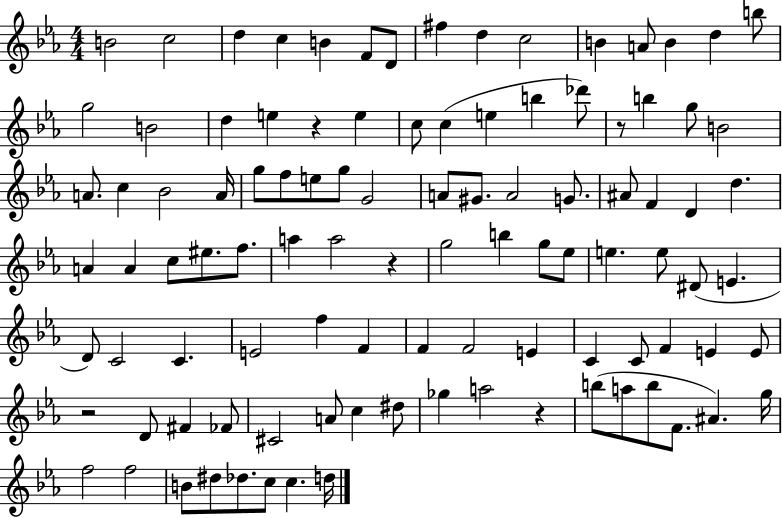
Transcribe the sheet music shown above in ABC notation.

X:1
T:
M:4/4
L:1/8
K:Eb
=B4 c4 | d2 c2 =B2 F D | ^f2 d2 c4 | =B2 =A =B2 d2 =b |
g4 =B4 | d2 =e2 z2 =e2 | c (c2 =e2 =b2 _d') | z =b2 g =B4 |
=A3/2 c2 B4 =A/2 | g f =e g G4 | =A ^G3/2 =A4 =G3/2 | ^A F2 D2 d3 |
=A2 =A2 c ^e3/2 f3/2 | =a2 =a4 z2 | g4 =b2 g e | =e3 =e (^D =E3 |
D) C4 C3 | =E4 f2 F2 | F2 F4 =E2 | C2 C F2 =E2 =E |
z4 D ^F2 _F | ^C4 =A =c2 ^d | _g2 =a4 z2 | (=b =a =b F3/2 ^A3) g/2 |
f4 f4 | =B ^d _d3/2 c c3 =d/2 |]